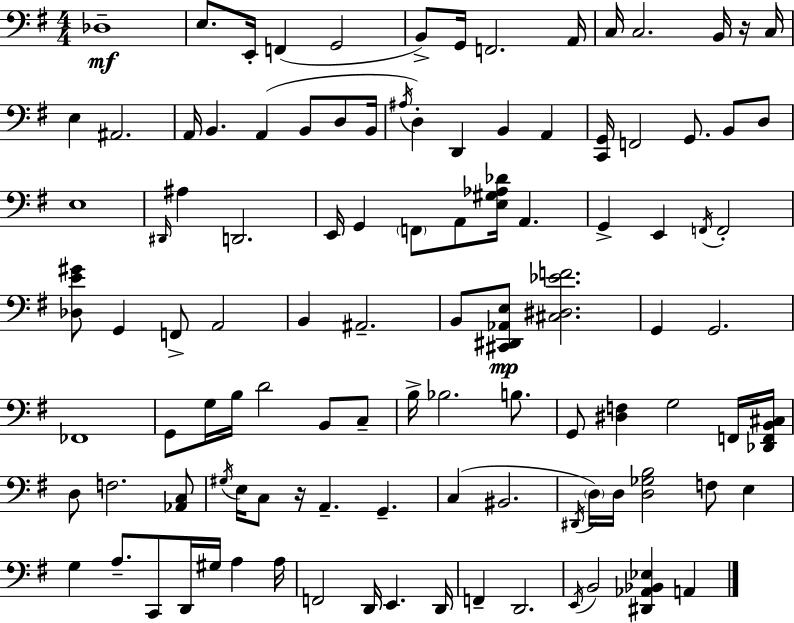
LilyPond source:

{
  \clef bass
  \numericTimeSignature
  \time 4/4
  \key e \minor
  des1--\mf | e8. e,16-. f,4( g,2 | b,8->) g,16 f,2. a,16 | c16 c2. b,16 r16 c16 | \break e4 ais,2. | a,16 b,4. a,4( b,8 d8 b,16 | \acciaccatura { ais16 } d4-.) d,4 b,4 a,4 | <c, g,>16 f,2 g,8. b,8 d8 | \break e1 | \grace { dis,16 } ais4 d,2. | e,16 g,4 \parenthesize f,8 a,8 <e gis aes des'>16 a,4. | g,4-> e,4 \acciaccatura { f,16 } f,2-. | \break <des e' gis'>8 g,4 f,8-> a,2 | b,4 ais,2.-- | b,8 <cis, dis, aes, e>8\mp <cis dis ees' f'>2. | g,4 g,2. | \break fes,1 | g,8 g16 b16 d'2 b,8 c8-- | b16-> bes2. b8. | g,8 <dis f>4 g2 f,16 <des, f, b, cis>16 | \break d8 f2. <aes, c>8 | \acciaccatura { gis16 } e16 c8 r16 a,4.-- g,4.-- | c4( bis,2. | \acciaccatura { dis,16 }) \parenthesize d16 d16 <d ges b>2 f8 e4 | \break g4 a8.-- c,8 d,16 gis16 a4 a16 | f,2 d,16 e,4. d,16 | f,4-- d,2. | \acciaccatura { e,16 } b,2 <dis, aes, bes, ees>4 a,4 | \break \bar "|."
}